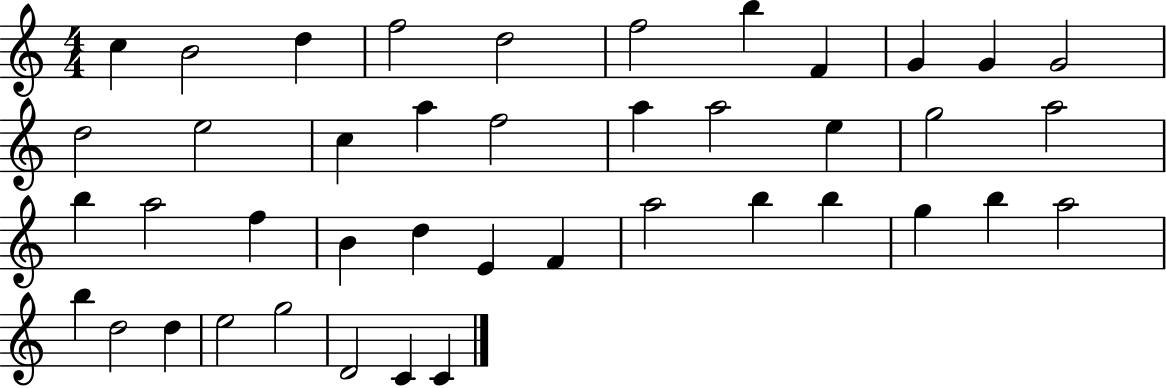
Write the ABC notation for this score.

X:1
T:
M:4/4
L:1/8
K:C
c2 B4 d2 | f4 d4 | f4 b2 F2 | G2 G2 G4 |
d4 e4 | c2 a2 f4 | a2 a4 e2 | g4 a4 |
b2 a4 f2 | B2 d2 E2 F2 | a4 b2 b2 | g2 b2 a4 |
b2 d4 d2 | e4 g4 | D4 C2 C2 |]